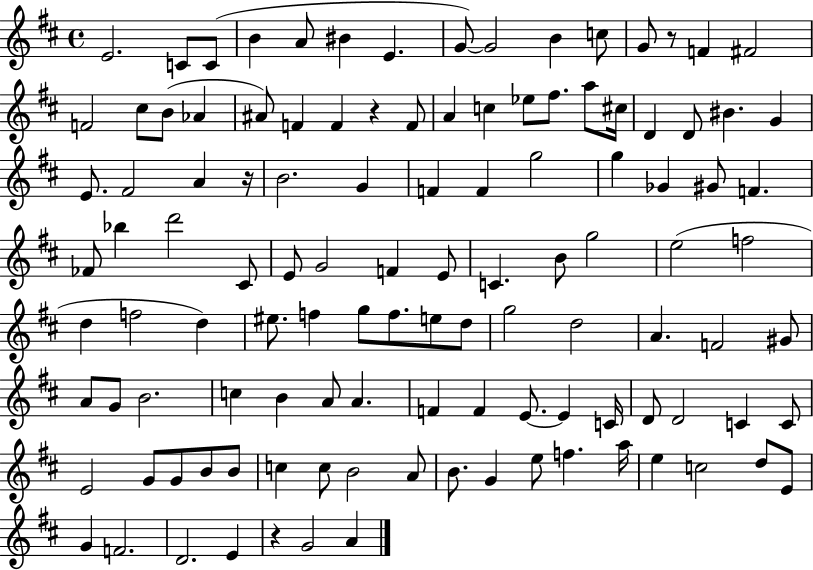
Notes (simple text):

E4/h. C4/e C4/e B4/q A4/e B#4/q E4/q. G4/e G4/h B4/q C5/e G4/e R/e F4/q F#4/h F4/h C#5/e B4/e Ab4/q A#4/e F4/q F4/q R/q F4/e A4/q C5/q Eb5/e F#5/e. A5/e C#5/s D4/q D4/e B#4/q. G4/q E4/e. F#4/h A4/q R/s B4/h. G4/q F4/q F4/q G5/h G5/q Gb4/q G#4/e F4/q. Fb4/e Bb5/q D6/h C#4/e E4/e G4/h F4/q E4/e C4/q. B4/e G5/h E5/h F5/h D5/q F5/h D5/q E#5/e. F5/q G5/e F5/e. E5/e D5/e G5/h D5/h A4/q. F4/h G#4/e A4/e G4/e B4/h. C5/q B4/q A4/e A4/q. F4/q F4/q E4/e. E4/q C4/s D4/e D4/h C4/q C4/e E4/h G4/e G4/e B4/e B4/e C5/q C5/e B4/h A4/e B4/e. G4/q E5/e F5/q. A5/s E5/q C5/h D5/e E4/e G4/q F4/h. D4/h. E4/q R/q G4/h A4/q